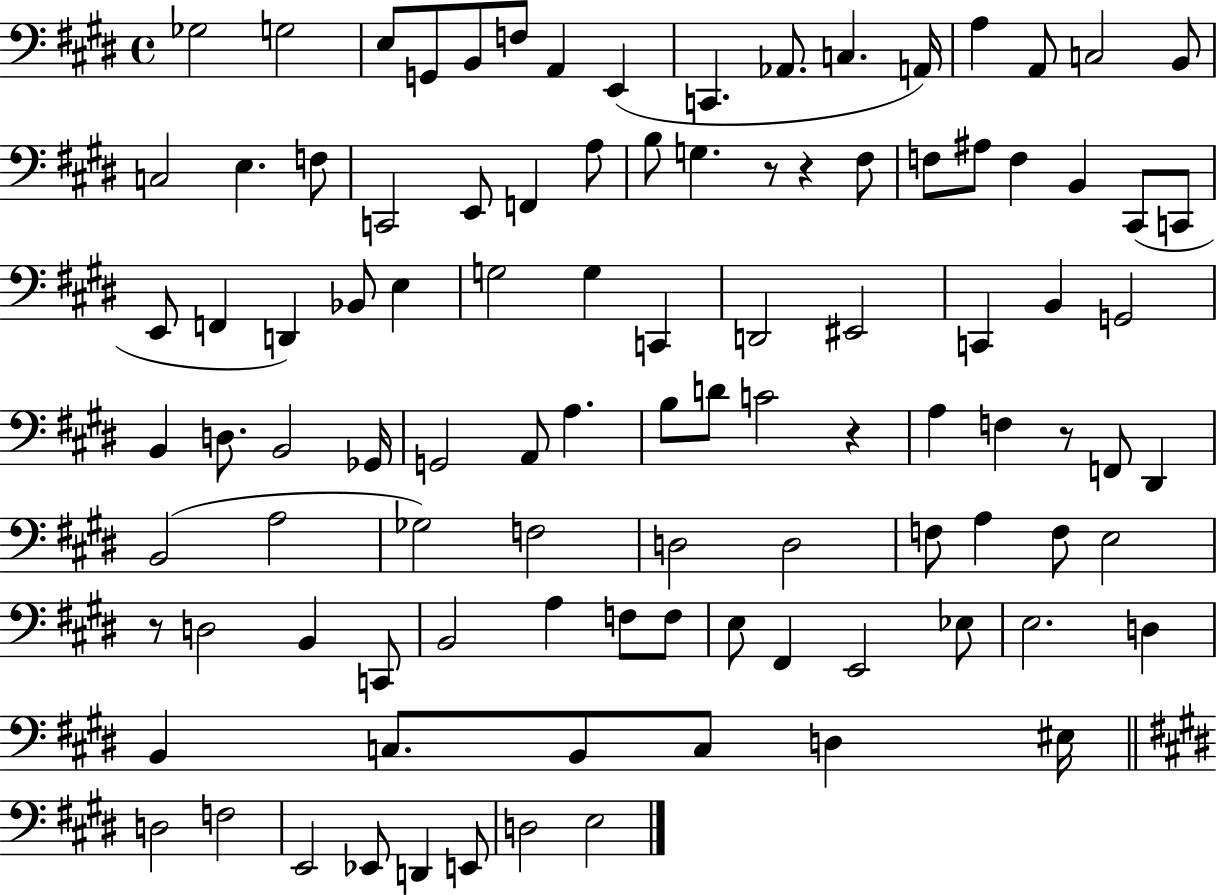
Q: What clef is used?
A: bass